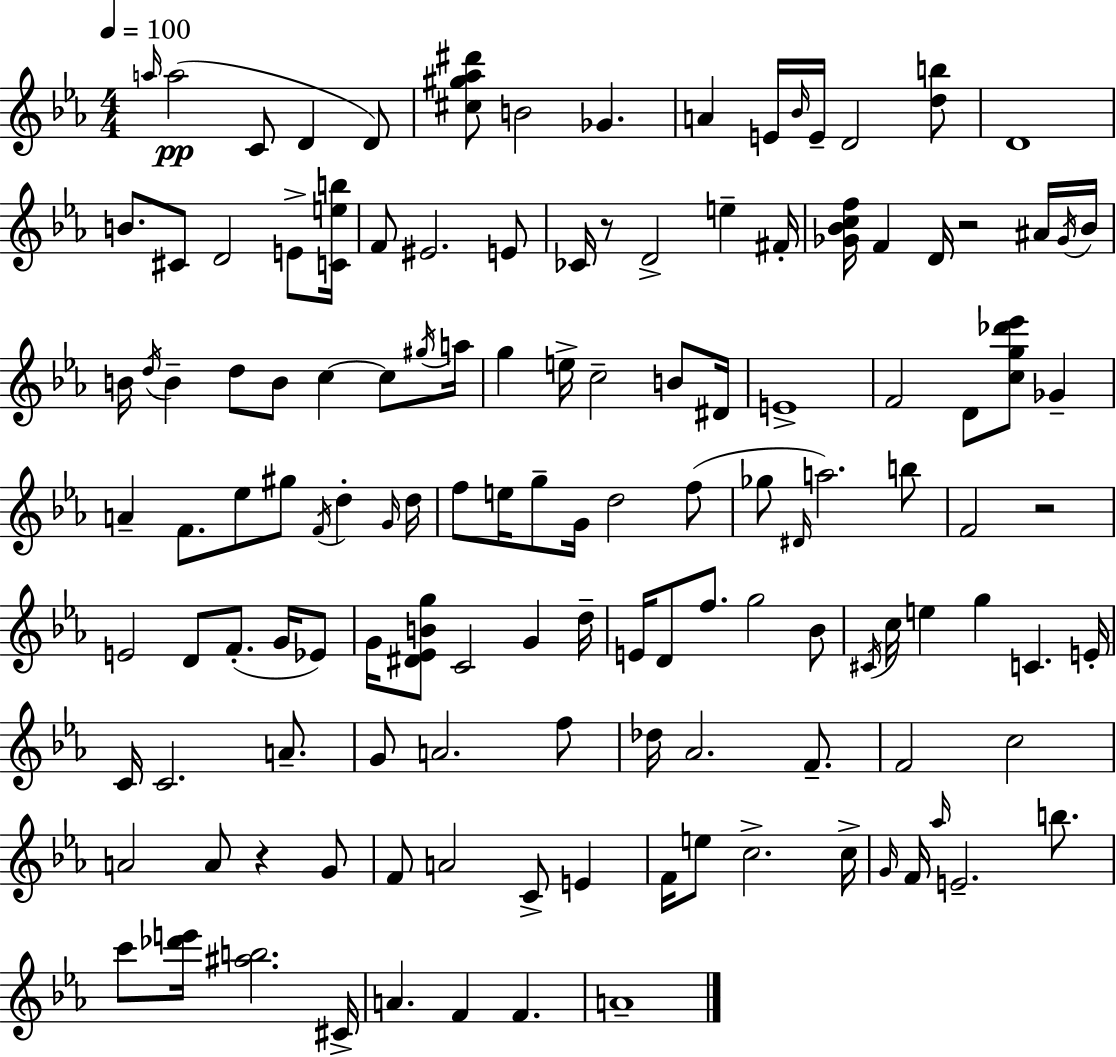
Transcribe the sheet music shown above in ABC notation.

X:1
T:
M:4/4
L:1/8
Q:1/4=100
K:Cm
{=a/2} (!pp!=a4 C D2 D) | [^c^ga^d'] =B4 _G3 | =A2 =E/2 {B/2} !tenuto!=E/2 D4 [d=b] | D8 |
=B3/2 ^C D4 !accent!=E [=C=e=b]/2 | F ^E6 =E | _C/2 z !accent!D4 !tenuto!=e2 .^F/2 | [_GBcf]/2 F2 D/2 z4 ^A/2 {/_G/2} B/2 |
=B/2 {/d/2} !tenuto!=B2 d =B c2- c {/^g/2} =a/2 | g2 !accent!=e/2 !tenuto!c4 =B ^D/2 | !accent!=E8 | F4 D [cg_d'e'] !tenuto!_G2 |
!tenuto!=A2 F3/2 e ^g {/F/2} .d2 {=G/2} d/2 | f =e/2 !tenuto!g G/2 d4 (f | _g {^D/2} =a6) =b | F4 z4 |
=E4 D (.F3/2 G/2 _E) | G/2 [^DE=Bg] C4 G2 !tenuto!=d/2 | =E/2 D f3/2 g4 B | {/^C/2} =c/2 =e2 g2 =C3 .=E/2 |
C/2 C6 !tenuto!=A3/2 | G =A6 f | _d/2 A6 !tenuto!F3/2 | F4 c4 |
=A4 =A z2 G | F =A4 !accent!C =E2 | F/2 =e !accent!c6 !accent!c/2 | {G/2} F/2 {a/2} !tenuto!=E6 =b3/2 |
c' [_d'=e']/2 [^a=b]6 !accent!^C/2 | =A3 F2 F3 | !tenuto!=A8 |]